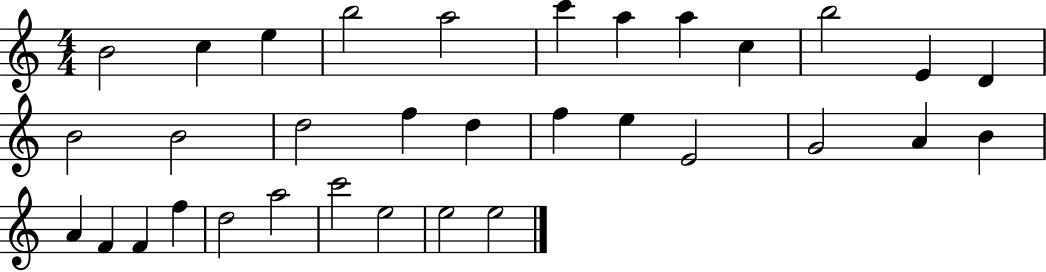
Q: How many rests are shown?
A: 0